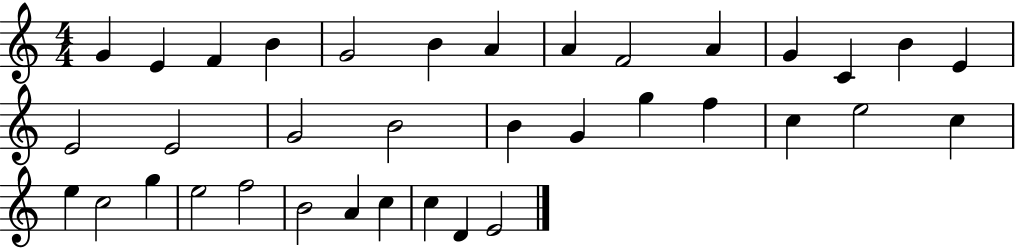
{
  \clef treble
  \numericTimeSignature
  \time 4/4
  \key c \major
  g'4 e'4 f'4 b'4 | g'2 b'4 a'4 | a'4 f'2 a'4 | g'4 c'4 b'4 e'4 | \break e'2 e'2 | g'2 b'2 | b'4 g'4 g''4 f''4 | c''4 e''2 c''4 | \break e''4 c''2 g''4 | e''2 f''2 | b'2 a'4 c''4 | c''4 d'4 e'2 | \break \bar "|."
}